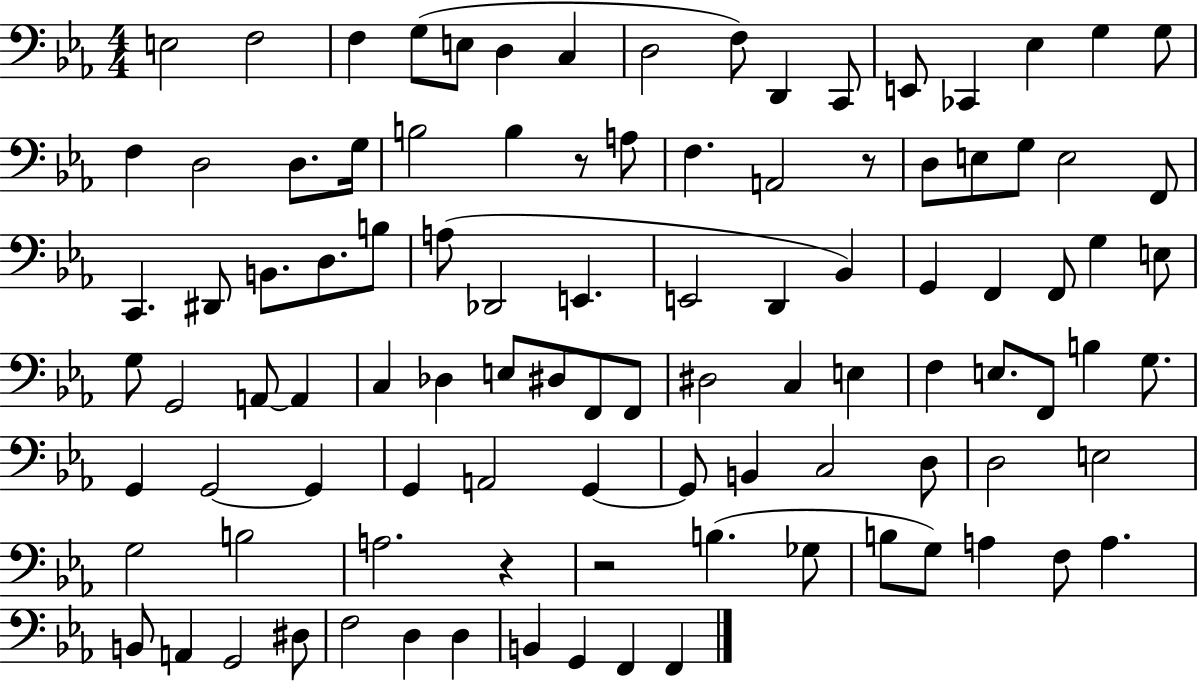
E3/h F3/h F3/q G3/e E3/e D3/q C3/q D3/h F3/e D2/q C2/e E2/e Cb2/q Eb3/q G3/q G3/e F3/q D3/h D3/e. G3/s B3/h B3/q R/e A3/e F3/q. A2/h R/e D3/e E3/e G3/e E3/h F2/e C2/q. D#2/e B2/e. D3/e. B3/e A3/e Db2/h E2/q. E2/h D2/q Bb2/q G2/q F2/q F2/e G3/q E3/e G3/e G2/h A2/e A2/q C3/q Db3/q E3/e D#3/e F2/e F2/e D#3/h C3/q E3/q F3/q E3/e. F2/e B3/q G3/e. G2/q G2/h G2/q G2/q A2/h G2/q G2/e B2/q C3/h D3/e D3/h E3/h G3/h B3/h A3/h. R/q R/h B3/q. Gb3/e B3/e G3/e A3/q F3/e A3/q. B2/e A2/q G2/h D#3/e F3/h D3/q D3/q B2/q G2/q F2/q F2/q